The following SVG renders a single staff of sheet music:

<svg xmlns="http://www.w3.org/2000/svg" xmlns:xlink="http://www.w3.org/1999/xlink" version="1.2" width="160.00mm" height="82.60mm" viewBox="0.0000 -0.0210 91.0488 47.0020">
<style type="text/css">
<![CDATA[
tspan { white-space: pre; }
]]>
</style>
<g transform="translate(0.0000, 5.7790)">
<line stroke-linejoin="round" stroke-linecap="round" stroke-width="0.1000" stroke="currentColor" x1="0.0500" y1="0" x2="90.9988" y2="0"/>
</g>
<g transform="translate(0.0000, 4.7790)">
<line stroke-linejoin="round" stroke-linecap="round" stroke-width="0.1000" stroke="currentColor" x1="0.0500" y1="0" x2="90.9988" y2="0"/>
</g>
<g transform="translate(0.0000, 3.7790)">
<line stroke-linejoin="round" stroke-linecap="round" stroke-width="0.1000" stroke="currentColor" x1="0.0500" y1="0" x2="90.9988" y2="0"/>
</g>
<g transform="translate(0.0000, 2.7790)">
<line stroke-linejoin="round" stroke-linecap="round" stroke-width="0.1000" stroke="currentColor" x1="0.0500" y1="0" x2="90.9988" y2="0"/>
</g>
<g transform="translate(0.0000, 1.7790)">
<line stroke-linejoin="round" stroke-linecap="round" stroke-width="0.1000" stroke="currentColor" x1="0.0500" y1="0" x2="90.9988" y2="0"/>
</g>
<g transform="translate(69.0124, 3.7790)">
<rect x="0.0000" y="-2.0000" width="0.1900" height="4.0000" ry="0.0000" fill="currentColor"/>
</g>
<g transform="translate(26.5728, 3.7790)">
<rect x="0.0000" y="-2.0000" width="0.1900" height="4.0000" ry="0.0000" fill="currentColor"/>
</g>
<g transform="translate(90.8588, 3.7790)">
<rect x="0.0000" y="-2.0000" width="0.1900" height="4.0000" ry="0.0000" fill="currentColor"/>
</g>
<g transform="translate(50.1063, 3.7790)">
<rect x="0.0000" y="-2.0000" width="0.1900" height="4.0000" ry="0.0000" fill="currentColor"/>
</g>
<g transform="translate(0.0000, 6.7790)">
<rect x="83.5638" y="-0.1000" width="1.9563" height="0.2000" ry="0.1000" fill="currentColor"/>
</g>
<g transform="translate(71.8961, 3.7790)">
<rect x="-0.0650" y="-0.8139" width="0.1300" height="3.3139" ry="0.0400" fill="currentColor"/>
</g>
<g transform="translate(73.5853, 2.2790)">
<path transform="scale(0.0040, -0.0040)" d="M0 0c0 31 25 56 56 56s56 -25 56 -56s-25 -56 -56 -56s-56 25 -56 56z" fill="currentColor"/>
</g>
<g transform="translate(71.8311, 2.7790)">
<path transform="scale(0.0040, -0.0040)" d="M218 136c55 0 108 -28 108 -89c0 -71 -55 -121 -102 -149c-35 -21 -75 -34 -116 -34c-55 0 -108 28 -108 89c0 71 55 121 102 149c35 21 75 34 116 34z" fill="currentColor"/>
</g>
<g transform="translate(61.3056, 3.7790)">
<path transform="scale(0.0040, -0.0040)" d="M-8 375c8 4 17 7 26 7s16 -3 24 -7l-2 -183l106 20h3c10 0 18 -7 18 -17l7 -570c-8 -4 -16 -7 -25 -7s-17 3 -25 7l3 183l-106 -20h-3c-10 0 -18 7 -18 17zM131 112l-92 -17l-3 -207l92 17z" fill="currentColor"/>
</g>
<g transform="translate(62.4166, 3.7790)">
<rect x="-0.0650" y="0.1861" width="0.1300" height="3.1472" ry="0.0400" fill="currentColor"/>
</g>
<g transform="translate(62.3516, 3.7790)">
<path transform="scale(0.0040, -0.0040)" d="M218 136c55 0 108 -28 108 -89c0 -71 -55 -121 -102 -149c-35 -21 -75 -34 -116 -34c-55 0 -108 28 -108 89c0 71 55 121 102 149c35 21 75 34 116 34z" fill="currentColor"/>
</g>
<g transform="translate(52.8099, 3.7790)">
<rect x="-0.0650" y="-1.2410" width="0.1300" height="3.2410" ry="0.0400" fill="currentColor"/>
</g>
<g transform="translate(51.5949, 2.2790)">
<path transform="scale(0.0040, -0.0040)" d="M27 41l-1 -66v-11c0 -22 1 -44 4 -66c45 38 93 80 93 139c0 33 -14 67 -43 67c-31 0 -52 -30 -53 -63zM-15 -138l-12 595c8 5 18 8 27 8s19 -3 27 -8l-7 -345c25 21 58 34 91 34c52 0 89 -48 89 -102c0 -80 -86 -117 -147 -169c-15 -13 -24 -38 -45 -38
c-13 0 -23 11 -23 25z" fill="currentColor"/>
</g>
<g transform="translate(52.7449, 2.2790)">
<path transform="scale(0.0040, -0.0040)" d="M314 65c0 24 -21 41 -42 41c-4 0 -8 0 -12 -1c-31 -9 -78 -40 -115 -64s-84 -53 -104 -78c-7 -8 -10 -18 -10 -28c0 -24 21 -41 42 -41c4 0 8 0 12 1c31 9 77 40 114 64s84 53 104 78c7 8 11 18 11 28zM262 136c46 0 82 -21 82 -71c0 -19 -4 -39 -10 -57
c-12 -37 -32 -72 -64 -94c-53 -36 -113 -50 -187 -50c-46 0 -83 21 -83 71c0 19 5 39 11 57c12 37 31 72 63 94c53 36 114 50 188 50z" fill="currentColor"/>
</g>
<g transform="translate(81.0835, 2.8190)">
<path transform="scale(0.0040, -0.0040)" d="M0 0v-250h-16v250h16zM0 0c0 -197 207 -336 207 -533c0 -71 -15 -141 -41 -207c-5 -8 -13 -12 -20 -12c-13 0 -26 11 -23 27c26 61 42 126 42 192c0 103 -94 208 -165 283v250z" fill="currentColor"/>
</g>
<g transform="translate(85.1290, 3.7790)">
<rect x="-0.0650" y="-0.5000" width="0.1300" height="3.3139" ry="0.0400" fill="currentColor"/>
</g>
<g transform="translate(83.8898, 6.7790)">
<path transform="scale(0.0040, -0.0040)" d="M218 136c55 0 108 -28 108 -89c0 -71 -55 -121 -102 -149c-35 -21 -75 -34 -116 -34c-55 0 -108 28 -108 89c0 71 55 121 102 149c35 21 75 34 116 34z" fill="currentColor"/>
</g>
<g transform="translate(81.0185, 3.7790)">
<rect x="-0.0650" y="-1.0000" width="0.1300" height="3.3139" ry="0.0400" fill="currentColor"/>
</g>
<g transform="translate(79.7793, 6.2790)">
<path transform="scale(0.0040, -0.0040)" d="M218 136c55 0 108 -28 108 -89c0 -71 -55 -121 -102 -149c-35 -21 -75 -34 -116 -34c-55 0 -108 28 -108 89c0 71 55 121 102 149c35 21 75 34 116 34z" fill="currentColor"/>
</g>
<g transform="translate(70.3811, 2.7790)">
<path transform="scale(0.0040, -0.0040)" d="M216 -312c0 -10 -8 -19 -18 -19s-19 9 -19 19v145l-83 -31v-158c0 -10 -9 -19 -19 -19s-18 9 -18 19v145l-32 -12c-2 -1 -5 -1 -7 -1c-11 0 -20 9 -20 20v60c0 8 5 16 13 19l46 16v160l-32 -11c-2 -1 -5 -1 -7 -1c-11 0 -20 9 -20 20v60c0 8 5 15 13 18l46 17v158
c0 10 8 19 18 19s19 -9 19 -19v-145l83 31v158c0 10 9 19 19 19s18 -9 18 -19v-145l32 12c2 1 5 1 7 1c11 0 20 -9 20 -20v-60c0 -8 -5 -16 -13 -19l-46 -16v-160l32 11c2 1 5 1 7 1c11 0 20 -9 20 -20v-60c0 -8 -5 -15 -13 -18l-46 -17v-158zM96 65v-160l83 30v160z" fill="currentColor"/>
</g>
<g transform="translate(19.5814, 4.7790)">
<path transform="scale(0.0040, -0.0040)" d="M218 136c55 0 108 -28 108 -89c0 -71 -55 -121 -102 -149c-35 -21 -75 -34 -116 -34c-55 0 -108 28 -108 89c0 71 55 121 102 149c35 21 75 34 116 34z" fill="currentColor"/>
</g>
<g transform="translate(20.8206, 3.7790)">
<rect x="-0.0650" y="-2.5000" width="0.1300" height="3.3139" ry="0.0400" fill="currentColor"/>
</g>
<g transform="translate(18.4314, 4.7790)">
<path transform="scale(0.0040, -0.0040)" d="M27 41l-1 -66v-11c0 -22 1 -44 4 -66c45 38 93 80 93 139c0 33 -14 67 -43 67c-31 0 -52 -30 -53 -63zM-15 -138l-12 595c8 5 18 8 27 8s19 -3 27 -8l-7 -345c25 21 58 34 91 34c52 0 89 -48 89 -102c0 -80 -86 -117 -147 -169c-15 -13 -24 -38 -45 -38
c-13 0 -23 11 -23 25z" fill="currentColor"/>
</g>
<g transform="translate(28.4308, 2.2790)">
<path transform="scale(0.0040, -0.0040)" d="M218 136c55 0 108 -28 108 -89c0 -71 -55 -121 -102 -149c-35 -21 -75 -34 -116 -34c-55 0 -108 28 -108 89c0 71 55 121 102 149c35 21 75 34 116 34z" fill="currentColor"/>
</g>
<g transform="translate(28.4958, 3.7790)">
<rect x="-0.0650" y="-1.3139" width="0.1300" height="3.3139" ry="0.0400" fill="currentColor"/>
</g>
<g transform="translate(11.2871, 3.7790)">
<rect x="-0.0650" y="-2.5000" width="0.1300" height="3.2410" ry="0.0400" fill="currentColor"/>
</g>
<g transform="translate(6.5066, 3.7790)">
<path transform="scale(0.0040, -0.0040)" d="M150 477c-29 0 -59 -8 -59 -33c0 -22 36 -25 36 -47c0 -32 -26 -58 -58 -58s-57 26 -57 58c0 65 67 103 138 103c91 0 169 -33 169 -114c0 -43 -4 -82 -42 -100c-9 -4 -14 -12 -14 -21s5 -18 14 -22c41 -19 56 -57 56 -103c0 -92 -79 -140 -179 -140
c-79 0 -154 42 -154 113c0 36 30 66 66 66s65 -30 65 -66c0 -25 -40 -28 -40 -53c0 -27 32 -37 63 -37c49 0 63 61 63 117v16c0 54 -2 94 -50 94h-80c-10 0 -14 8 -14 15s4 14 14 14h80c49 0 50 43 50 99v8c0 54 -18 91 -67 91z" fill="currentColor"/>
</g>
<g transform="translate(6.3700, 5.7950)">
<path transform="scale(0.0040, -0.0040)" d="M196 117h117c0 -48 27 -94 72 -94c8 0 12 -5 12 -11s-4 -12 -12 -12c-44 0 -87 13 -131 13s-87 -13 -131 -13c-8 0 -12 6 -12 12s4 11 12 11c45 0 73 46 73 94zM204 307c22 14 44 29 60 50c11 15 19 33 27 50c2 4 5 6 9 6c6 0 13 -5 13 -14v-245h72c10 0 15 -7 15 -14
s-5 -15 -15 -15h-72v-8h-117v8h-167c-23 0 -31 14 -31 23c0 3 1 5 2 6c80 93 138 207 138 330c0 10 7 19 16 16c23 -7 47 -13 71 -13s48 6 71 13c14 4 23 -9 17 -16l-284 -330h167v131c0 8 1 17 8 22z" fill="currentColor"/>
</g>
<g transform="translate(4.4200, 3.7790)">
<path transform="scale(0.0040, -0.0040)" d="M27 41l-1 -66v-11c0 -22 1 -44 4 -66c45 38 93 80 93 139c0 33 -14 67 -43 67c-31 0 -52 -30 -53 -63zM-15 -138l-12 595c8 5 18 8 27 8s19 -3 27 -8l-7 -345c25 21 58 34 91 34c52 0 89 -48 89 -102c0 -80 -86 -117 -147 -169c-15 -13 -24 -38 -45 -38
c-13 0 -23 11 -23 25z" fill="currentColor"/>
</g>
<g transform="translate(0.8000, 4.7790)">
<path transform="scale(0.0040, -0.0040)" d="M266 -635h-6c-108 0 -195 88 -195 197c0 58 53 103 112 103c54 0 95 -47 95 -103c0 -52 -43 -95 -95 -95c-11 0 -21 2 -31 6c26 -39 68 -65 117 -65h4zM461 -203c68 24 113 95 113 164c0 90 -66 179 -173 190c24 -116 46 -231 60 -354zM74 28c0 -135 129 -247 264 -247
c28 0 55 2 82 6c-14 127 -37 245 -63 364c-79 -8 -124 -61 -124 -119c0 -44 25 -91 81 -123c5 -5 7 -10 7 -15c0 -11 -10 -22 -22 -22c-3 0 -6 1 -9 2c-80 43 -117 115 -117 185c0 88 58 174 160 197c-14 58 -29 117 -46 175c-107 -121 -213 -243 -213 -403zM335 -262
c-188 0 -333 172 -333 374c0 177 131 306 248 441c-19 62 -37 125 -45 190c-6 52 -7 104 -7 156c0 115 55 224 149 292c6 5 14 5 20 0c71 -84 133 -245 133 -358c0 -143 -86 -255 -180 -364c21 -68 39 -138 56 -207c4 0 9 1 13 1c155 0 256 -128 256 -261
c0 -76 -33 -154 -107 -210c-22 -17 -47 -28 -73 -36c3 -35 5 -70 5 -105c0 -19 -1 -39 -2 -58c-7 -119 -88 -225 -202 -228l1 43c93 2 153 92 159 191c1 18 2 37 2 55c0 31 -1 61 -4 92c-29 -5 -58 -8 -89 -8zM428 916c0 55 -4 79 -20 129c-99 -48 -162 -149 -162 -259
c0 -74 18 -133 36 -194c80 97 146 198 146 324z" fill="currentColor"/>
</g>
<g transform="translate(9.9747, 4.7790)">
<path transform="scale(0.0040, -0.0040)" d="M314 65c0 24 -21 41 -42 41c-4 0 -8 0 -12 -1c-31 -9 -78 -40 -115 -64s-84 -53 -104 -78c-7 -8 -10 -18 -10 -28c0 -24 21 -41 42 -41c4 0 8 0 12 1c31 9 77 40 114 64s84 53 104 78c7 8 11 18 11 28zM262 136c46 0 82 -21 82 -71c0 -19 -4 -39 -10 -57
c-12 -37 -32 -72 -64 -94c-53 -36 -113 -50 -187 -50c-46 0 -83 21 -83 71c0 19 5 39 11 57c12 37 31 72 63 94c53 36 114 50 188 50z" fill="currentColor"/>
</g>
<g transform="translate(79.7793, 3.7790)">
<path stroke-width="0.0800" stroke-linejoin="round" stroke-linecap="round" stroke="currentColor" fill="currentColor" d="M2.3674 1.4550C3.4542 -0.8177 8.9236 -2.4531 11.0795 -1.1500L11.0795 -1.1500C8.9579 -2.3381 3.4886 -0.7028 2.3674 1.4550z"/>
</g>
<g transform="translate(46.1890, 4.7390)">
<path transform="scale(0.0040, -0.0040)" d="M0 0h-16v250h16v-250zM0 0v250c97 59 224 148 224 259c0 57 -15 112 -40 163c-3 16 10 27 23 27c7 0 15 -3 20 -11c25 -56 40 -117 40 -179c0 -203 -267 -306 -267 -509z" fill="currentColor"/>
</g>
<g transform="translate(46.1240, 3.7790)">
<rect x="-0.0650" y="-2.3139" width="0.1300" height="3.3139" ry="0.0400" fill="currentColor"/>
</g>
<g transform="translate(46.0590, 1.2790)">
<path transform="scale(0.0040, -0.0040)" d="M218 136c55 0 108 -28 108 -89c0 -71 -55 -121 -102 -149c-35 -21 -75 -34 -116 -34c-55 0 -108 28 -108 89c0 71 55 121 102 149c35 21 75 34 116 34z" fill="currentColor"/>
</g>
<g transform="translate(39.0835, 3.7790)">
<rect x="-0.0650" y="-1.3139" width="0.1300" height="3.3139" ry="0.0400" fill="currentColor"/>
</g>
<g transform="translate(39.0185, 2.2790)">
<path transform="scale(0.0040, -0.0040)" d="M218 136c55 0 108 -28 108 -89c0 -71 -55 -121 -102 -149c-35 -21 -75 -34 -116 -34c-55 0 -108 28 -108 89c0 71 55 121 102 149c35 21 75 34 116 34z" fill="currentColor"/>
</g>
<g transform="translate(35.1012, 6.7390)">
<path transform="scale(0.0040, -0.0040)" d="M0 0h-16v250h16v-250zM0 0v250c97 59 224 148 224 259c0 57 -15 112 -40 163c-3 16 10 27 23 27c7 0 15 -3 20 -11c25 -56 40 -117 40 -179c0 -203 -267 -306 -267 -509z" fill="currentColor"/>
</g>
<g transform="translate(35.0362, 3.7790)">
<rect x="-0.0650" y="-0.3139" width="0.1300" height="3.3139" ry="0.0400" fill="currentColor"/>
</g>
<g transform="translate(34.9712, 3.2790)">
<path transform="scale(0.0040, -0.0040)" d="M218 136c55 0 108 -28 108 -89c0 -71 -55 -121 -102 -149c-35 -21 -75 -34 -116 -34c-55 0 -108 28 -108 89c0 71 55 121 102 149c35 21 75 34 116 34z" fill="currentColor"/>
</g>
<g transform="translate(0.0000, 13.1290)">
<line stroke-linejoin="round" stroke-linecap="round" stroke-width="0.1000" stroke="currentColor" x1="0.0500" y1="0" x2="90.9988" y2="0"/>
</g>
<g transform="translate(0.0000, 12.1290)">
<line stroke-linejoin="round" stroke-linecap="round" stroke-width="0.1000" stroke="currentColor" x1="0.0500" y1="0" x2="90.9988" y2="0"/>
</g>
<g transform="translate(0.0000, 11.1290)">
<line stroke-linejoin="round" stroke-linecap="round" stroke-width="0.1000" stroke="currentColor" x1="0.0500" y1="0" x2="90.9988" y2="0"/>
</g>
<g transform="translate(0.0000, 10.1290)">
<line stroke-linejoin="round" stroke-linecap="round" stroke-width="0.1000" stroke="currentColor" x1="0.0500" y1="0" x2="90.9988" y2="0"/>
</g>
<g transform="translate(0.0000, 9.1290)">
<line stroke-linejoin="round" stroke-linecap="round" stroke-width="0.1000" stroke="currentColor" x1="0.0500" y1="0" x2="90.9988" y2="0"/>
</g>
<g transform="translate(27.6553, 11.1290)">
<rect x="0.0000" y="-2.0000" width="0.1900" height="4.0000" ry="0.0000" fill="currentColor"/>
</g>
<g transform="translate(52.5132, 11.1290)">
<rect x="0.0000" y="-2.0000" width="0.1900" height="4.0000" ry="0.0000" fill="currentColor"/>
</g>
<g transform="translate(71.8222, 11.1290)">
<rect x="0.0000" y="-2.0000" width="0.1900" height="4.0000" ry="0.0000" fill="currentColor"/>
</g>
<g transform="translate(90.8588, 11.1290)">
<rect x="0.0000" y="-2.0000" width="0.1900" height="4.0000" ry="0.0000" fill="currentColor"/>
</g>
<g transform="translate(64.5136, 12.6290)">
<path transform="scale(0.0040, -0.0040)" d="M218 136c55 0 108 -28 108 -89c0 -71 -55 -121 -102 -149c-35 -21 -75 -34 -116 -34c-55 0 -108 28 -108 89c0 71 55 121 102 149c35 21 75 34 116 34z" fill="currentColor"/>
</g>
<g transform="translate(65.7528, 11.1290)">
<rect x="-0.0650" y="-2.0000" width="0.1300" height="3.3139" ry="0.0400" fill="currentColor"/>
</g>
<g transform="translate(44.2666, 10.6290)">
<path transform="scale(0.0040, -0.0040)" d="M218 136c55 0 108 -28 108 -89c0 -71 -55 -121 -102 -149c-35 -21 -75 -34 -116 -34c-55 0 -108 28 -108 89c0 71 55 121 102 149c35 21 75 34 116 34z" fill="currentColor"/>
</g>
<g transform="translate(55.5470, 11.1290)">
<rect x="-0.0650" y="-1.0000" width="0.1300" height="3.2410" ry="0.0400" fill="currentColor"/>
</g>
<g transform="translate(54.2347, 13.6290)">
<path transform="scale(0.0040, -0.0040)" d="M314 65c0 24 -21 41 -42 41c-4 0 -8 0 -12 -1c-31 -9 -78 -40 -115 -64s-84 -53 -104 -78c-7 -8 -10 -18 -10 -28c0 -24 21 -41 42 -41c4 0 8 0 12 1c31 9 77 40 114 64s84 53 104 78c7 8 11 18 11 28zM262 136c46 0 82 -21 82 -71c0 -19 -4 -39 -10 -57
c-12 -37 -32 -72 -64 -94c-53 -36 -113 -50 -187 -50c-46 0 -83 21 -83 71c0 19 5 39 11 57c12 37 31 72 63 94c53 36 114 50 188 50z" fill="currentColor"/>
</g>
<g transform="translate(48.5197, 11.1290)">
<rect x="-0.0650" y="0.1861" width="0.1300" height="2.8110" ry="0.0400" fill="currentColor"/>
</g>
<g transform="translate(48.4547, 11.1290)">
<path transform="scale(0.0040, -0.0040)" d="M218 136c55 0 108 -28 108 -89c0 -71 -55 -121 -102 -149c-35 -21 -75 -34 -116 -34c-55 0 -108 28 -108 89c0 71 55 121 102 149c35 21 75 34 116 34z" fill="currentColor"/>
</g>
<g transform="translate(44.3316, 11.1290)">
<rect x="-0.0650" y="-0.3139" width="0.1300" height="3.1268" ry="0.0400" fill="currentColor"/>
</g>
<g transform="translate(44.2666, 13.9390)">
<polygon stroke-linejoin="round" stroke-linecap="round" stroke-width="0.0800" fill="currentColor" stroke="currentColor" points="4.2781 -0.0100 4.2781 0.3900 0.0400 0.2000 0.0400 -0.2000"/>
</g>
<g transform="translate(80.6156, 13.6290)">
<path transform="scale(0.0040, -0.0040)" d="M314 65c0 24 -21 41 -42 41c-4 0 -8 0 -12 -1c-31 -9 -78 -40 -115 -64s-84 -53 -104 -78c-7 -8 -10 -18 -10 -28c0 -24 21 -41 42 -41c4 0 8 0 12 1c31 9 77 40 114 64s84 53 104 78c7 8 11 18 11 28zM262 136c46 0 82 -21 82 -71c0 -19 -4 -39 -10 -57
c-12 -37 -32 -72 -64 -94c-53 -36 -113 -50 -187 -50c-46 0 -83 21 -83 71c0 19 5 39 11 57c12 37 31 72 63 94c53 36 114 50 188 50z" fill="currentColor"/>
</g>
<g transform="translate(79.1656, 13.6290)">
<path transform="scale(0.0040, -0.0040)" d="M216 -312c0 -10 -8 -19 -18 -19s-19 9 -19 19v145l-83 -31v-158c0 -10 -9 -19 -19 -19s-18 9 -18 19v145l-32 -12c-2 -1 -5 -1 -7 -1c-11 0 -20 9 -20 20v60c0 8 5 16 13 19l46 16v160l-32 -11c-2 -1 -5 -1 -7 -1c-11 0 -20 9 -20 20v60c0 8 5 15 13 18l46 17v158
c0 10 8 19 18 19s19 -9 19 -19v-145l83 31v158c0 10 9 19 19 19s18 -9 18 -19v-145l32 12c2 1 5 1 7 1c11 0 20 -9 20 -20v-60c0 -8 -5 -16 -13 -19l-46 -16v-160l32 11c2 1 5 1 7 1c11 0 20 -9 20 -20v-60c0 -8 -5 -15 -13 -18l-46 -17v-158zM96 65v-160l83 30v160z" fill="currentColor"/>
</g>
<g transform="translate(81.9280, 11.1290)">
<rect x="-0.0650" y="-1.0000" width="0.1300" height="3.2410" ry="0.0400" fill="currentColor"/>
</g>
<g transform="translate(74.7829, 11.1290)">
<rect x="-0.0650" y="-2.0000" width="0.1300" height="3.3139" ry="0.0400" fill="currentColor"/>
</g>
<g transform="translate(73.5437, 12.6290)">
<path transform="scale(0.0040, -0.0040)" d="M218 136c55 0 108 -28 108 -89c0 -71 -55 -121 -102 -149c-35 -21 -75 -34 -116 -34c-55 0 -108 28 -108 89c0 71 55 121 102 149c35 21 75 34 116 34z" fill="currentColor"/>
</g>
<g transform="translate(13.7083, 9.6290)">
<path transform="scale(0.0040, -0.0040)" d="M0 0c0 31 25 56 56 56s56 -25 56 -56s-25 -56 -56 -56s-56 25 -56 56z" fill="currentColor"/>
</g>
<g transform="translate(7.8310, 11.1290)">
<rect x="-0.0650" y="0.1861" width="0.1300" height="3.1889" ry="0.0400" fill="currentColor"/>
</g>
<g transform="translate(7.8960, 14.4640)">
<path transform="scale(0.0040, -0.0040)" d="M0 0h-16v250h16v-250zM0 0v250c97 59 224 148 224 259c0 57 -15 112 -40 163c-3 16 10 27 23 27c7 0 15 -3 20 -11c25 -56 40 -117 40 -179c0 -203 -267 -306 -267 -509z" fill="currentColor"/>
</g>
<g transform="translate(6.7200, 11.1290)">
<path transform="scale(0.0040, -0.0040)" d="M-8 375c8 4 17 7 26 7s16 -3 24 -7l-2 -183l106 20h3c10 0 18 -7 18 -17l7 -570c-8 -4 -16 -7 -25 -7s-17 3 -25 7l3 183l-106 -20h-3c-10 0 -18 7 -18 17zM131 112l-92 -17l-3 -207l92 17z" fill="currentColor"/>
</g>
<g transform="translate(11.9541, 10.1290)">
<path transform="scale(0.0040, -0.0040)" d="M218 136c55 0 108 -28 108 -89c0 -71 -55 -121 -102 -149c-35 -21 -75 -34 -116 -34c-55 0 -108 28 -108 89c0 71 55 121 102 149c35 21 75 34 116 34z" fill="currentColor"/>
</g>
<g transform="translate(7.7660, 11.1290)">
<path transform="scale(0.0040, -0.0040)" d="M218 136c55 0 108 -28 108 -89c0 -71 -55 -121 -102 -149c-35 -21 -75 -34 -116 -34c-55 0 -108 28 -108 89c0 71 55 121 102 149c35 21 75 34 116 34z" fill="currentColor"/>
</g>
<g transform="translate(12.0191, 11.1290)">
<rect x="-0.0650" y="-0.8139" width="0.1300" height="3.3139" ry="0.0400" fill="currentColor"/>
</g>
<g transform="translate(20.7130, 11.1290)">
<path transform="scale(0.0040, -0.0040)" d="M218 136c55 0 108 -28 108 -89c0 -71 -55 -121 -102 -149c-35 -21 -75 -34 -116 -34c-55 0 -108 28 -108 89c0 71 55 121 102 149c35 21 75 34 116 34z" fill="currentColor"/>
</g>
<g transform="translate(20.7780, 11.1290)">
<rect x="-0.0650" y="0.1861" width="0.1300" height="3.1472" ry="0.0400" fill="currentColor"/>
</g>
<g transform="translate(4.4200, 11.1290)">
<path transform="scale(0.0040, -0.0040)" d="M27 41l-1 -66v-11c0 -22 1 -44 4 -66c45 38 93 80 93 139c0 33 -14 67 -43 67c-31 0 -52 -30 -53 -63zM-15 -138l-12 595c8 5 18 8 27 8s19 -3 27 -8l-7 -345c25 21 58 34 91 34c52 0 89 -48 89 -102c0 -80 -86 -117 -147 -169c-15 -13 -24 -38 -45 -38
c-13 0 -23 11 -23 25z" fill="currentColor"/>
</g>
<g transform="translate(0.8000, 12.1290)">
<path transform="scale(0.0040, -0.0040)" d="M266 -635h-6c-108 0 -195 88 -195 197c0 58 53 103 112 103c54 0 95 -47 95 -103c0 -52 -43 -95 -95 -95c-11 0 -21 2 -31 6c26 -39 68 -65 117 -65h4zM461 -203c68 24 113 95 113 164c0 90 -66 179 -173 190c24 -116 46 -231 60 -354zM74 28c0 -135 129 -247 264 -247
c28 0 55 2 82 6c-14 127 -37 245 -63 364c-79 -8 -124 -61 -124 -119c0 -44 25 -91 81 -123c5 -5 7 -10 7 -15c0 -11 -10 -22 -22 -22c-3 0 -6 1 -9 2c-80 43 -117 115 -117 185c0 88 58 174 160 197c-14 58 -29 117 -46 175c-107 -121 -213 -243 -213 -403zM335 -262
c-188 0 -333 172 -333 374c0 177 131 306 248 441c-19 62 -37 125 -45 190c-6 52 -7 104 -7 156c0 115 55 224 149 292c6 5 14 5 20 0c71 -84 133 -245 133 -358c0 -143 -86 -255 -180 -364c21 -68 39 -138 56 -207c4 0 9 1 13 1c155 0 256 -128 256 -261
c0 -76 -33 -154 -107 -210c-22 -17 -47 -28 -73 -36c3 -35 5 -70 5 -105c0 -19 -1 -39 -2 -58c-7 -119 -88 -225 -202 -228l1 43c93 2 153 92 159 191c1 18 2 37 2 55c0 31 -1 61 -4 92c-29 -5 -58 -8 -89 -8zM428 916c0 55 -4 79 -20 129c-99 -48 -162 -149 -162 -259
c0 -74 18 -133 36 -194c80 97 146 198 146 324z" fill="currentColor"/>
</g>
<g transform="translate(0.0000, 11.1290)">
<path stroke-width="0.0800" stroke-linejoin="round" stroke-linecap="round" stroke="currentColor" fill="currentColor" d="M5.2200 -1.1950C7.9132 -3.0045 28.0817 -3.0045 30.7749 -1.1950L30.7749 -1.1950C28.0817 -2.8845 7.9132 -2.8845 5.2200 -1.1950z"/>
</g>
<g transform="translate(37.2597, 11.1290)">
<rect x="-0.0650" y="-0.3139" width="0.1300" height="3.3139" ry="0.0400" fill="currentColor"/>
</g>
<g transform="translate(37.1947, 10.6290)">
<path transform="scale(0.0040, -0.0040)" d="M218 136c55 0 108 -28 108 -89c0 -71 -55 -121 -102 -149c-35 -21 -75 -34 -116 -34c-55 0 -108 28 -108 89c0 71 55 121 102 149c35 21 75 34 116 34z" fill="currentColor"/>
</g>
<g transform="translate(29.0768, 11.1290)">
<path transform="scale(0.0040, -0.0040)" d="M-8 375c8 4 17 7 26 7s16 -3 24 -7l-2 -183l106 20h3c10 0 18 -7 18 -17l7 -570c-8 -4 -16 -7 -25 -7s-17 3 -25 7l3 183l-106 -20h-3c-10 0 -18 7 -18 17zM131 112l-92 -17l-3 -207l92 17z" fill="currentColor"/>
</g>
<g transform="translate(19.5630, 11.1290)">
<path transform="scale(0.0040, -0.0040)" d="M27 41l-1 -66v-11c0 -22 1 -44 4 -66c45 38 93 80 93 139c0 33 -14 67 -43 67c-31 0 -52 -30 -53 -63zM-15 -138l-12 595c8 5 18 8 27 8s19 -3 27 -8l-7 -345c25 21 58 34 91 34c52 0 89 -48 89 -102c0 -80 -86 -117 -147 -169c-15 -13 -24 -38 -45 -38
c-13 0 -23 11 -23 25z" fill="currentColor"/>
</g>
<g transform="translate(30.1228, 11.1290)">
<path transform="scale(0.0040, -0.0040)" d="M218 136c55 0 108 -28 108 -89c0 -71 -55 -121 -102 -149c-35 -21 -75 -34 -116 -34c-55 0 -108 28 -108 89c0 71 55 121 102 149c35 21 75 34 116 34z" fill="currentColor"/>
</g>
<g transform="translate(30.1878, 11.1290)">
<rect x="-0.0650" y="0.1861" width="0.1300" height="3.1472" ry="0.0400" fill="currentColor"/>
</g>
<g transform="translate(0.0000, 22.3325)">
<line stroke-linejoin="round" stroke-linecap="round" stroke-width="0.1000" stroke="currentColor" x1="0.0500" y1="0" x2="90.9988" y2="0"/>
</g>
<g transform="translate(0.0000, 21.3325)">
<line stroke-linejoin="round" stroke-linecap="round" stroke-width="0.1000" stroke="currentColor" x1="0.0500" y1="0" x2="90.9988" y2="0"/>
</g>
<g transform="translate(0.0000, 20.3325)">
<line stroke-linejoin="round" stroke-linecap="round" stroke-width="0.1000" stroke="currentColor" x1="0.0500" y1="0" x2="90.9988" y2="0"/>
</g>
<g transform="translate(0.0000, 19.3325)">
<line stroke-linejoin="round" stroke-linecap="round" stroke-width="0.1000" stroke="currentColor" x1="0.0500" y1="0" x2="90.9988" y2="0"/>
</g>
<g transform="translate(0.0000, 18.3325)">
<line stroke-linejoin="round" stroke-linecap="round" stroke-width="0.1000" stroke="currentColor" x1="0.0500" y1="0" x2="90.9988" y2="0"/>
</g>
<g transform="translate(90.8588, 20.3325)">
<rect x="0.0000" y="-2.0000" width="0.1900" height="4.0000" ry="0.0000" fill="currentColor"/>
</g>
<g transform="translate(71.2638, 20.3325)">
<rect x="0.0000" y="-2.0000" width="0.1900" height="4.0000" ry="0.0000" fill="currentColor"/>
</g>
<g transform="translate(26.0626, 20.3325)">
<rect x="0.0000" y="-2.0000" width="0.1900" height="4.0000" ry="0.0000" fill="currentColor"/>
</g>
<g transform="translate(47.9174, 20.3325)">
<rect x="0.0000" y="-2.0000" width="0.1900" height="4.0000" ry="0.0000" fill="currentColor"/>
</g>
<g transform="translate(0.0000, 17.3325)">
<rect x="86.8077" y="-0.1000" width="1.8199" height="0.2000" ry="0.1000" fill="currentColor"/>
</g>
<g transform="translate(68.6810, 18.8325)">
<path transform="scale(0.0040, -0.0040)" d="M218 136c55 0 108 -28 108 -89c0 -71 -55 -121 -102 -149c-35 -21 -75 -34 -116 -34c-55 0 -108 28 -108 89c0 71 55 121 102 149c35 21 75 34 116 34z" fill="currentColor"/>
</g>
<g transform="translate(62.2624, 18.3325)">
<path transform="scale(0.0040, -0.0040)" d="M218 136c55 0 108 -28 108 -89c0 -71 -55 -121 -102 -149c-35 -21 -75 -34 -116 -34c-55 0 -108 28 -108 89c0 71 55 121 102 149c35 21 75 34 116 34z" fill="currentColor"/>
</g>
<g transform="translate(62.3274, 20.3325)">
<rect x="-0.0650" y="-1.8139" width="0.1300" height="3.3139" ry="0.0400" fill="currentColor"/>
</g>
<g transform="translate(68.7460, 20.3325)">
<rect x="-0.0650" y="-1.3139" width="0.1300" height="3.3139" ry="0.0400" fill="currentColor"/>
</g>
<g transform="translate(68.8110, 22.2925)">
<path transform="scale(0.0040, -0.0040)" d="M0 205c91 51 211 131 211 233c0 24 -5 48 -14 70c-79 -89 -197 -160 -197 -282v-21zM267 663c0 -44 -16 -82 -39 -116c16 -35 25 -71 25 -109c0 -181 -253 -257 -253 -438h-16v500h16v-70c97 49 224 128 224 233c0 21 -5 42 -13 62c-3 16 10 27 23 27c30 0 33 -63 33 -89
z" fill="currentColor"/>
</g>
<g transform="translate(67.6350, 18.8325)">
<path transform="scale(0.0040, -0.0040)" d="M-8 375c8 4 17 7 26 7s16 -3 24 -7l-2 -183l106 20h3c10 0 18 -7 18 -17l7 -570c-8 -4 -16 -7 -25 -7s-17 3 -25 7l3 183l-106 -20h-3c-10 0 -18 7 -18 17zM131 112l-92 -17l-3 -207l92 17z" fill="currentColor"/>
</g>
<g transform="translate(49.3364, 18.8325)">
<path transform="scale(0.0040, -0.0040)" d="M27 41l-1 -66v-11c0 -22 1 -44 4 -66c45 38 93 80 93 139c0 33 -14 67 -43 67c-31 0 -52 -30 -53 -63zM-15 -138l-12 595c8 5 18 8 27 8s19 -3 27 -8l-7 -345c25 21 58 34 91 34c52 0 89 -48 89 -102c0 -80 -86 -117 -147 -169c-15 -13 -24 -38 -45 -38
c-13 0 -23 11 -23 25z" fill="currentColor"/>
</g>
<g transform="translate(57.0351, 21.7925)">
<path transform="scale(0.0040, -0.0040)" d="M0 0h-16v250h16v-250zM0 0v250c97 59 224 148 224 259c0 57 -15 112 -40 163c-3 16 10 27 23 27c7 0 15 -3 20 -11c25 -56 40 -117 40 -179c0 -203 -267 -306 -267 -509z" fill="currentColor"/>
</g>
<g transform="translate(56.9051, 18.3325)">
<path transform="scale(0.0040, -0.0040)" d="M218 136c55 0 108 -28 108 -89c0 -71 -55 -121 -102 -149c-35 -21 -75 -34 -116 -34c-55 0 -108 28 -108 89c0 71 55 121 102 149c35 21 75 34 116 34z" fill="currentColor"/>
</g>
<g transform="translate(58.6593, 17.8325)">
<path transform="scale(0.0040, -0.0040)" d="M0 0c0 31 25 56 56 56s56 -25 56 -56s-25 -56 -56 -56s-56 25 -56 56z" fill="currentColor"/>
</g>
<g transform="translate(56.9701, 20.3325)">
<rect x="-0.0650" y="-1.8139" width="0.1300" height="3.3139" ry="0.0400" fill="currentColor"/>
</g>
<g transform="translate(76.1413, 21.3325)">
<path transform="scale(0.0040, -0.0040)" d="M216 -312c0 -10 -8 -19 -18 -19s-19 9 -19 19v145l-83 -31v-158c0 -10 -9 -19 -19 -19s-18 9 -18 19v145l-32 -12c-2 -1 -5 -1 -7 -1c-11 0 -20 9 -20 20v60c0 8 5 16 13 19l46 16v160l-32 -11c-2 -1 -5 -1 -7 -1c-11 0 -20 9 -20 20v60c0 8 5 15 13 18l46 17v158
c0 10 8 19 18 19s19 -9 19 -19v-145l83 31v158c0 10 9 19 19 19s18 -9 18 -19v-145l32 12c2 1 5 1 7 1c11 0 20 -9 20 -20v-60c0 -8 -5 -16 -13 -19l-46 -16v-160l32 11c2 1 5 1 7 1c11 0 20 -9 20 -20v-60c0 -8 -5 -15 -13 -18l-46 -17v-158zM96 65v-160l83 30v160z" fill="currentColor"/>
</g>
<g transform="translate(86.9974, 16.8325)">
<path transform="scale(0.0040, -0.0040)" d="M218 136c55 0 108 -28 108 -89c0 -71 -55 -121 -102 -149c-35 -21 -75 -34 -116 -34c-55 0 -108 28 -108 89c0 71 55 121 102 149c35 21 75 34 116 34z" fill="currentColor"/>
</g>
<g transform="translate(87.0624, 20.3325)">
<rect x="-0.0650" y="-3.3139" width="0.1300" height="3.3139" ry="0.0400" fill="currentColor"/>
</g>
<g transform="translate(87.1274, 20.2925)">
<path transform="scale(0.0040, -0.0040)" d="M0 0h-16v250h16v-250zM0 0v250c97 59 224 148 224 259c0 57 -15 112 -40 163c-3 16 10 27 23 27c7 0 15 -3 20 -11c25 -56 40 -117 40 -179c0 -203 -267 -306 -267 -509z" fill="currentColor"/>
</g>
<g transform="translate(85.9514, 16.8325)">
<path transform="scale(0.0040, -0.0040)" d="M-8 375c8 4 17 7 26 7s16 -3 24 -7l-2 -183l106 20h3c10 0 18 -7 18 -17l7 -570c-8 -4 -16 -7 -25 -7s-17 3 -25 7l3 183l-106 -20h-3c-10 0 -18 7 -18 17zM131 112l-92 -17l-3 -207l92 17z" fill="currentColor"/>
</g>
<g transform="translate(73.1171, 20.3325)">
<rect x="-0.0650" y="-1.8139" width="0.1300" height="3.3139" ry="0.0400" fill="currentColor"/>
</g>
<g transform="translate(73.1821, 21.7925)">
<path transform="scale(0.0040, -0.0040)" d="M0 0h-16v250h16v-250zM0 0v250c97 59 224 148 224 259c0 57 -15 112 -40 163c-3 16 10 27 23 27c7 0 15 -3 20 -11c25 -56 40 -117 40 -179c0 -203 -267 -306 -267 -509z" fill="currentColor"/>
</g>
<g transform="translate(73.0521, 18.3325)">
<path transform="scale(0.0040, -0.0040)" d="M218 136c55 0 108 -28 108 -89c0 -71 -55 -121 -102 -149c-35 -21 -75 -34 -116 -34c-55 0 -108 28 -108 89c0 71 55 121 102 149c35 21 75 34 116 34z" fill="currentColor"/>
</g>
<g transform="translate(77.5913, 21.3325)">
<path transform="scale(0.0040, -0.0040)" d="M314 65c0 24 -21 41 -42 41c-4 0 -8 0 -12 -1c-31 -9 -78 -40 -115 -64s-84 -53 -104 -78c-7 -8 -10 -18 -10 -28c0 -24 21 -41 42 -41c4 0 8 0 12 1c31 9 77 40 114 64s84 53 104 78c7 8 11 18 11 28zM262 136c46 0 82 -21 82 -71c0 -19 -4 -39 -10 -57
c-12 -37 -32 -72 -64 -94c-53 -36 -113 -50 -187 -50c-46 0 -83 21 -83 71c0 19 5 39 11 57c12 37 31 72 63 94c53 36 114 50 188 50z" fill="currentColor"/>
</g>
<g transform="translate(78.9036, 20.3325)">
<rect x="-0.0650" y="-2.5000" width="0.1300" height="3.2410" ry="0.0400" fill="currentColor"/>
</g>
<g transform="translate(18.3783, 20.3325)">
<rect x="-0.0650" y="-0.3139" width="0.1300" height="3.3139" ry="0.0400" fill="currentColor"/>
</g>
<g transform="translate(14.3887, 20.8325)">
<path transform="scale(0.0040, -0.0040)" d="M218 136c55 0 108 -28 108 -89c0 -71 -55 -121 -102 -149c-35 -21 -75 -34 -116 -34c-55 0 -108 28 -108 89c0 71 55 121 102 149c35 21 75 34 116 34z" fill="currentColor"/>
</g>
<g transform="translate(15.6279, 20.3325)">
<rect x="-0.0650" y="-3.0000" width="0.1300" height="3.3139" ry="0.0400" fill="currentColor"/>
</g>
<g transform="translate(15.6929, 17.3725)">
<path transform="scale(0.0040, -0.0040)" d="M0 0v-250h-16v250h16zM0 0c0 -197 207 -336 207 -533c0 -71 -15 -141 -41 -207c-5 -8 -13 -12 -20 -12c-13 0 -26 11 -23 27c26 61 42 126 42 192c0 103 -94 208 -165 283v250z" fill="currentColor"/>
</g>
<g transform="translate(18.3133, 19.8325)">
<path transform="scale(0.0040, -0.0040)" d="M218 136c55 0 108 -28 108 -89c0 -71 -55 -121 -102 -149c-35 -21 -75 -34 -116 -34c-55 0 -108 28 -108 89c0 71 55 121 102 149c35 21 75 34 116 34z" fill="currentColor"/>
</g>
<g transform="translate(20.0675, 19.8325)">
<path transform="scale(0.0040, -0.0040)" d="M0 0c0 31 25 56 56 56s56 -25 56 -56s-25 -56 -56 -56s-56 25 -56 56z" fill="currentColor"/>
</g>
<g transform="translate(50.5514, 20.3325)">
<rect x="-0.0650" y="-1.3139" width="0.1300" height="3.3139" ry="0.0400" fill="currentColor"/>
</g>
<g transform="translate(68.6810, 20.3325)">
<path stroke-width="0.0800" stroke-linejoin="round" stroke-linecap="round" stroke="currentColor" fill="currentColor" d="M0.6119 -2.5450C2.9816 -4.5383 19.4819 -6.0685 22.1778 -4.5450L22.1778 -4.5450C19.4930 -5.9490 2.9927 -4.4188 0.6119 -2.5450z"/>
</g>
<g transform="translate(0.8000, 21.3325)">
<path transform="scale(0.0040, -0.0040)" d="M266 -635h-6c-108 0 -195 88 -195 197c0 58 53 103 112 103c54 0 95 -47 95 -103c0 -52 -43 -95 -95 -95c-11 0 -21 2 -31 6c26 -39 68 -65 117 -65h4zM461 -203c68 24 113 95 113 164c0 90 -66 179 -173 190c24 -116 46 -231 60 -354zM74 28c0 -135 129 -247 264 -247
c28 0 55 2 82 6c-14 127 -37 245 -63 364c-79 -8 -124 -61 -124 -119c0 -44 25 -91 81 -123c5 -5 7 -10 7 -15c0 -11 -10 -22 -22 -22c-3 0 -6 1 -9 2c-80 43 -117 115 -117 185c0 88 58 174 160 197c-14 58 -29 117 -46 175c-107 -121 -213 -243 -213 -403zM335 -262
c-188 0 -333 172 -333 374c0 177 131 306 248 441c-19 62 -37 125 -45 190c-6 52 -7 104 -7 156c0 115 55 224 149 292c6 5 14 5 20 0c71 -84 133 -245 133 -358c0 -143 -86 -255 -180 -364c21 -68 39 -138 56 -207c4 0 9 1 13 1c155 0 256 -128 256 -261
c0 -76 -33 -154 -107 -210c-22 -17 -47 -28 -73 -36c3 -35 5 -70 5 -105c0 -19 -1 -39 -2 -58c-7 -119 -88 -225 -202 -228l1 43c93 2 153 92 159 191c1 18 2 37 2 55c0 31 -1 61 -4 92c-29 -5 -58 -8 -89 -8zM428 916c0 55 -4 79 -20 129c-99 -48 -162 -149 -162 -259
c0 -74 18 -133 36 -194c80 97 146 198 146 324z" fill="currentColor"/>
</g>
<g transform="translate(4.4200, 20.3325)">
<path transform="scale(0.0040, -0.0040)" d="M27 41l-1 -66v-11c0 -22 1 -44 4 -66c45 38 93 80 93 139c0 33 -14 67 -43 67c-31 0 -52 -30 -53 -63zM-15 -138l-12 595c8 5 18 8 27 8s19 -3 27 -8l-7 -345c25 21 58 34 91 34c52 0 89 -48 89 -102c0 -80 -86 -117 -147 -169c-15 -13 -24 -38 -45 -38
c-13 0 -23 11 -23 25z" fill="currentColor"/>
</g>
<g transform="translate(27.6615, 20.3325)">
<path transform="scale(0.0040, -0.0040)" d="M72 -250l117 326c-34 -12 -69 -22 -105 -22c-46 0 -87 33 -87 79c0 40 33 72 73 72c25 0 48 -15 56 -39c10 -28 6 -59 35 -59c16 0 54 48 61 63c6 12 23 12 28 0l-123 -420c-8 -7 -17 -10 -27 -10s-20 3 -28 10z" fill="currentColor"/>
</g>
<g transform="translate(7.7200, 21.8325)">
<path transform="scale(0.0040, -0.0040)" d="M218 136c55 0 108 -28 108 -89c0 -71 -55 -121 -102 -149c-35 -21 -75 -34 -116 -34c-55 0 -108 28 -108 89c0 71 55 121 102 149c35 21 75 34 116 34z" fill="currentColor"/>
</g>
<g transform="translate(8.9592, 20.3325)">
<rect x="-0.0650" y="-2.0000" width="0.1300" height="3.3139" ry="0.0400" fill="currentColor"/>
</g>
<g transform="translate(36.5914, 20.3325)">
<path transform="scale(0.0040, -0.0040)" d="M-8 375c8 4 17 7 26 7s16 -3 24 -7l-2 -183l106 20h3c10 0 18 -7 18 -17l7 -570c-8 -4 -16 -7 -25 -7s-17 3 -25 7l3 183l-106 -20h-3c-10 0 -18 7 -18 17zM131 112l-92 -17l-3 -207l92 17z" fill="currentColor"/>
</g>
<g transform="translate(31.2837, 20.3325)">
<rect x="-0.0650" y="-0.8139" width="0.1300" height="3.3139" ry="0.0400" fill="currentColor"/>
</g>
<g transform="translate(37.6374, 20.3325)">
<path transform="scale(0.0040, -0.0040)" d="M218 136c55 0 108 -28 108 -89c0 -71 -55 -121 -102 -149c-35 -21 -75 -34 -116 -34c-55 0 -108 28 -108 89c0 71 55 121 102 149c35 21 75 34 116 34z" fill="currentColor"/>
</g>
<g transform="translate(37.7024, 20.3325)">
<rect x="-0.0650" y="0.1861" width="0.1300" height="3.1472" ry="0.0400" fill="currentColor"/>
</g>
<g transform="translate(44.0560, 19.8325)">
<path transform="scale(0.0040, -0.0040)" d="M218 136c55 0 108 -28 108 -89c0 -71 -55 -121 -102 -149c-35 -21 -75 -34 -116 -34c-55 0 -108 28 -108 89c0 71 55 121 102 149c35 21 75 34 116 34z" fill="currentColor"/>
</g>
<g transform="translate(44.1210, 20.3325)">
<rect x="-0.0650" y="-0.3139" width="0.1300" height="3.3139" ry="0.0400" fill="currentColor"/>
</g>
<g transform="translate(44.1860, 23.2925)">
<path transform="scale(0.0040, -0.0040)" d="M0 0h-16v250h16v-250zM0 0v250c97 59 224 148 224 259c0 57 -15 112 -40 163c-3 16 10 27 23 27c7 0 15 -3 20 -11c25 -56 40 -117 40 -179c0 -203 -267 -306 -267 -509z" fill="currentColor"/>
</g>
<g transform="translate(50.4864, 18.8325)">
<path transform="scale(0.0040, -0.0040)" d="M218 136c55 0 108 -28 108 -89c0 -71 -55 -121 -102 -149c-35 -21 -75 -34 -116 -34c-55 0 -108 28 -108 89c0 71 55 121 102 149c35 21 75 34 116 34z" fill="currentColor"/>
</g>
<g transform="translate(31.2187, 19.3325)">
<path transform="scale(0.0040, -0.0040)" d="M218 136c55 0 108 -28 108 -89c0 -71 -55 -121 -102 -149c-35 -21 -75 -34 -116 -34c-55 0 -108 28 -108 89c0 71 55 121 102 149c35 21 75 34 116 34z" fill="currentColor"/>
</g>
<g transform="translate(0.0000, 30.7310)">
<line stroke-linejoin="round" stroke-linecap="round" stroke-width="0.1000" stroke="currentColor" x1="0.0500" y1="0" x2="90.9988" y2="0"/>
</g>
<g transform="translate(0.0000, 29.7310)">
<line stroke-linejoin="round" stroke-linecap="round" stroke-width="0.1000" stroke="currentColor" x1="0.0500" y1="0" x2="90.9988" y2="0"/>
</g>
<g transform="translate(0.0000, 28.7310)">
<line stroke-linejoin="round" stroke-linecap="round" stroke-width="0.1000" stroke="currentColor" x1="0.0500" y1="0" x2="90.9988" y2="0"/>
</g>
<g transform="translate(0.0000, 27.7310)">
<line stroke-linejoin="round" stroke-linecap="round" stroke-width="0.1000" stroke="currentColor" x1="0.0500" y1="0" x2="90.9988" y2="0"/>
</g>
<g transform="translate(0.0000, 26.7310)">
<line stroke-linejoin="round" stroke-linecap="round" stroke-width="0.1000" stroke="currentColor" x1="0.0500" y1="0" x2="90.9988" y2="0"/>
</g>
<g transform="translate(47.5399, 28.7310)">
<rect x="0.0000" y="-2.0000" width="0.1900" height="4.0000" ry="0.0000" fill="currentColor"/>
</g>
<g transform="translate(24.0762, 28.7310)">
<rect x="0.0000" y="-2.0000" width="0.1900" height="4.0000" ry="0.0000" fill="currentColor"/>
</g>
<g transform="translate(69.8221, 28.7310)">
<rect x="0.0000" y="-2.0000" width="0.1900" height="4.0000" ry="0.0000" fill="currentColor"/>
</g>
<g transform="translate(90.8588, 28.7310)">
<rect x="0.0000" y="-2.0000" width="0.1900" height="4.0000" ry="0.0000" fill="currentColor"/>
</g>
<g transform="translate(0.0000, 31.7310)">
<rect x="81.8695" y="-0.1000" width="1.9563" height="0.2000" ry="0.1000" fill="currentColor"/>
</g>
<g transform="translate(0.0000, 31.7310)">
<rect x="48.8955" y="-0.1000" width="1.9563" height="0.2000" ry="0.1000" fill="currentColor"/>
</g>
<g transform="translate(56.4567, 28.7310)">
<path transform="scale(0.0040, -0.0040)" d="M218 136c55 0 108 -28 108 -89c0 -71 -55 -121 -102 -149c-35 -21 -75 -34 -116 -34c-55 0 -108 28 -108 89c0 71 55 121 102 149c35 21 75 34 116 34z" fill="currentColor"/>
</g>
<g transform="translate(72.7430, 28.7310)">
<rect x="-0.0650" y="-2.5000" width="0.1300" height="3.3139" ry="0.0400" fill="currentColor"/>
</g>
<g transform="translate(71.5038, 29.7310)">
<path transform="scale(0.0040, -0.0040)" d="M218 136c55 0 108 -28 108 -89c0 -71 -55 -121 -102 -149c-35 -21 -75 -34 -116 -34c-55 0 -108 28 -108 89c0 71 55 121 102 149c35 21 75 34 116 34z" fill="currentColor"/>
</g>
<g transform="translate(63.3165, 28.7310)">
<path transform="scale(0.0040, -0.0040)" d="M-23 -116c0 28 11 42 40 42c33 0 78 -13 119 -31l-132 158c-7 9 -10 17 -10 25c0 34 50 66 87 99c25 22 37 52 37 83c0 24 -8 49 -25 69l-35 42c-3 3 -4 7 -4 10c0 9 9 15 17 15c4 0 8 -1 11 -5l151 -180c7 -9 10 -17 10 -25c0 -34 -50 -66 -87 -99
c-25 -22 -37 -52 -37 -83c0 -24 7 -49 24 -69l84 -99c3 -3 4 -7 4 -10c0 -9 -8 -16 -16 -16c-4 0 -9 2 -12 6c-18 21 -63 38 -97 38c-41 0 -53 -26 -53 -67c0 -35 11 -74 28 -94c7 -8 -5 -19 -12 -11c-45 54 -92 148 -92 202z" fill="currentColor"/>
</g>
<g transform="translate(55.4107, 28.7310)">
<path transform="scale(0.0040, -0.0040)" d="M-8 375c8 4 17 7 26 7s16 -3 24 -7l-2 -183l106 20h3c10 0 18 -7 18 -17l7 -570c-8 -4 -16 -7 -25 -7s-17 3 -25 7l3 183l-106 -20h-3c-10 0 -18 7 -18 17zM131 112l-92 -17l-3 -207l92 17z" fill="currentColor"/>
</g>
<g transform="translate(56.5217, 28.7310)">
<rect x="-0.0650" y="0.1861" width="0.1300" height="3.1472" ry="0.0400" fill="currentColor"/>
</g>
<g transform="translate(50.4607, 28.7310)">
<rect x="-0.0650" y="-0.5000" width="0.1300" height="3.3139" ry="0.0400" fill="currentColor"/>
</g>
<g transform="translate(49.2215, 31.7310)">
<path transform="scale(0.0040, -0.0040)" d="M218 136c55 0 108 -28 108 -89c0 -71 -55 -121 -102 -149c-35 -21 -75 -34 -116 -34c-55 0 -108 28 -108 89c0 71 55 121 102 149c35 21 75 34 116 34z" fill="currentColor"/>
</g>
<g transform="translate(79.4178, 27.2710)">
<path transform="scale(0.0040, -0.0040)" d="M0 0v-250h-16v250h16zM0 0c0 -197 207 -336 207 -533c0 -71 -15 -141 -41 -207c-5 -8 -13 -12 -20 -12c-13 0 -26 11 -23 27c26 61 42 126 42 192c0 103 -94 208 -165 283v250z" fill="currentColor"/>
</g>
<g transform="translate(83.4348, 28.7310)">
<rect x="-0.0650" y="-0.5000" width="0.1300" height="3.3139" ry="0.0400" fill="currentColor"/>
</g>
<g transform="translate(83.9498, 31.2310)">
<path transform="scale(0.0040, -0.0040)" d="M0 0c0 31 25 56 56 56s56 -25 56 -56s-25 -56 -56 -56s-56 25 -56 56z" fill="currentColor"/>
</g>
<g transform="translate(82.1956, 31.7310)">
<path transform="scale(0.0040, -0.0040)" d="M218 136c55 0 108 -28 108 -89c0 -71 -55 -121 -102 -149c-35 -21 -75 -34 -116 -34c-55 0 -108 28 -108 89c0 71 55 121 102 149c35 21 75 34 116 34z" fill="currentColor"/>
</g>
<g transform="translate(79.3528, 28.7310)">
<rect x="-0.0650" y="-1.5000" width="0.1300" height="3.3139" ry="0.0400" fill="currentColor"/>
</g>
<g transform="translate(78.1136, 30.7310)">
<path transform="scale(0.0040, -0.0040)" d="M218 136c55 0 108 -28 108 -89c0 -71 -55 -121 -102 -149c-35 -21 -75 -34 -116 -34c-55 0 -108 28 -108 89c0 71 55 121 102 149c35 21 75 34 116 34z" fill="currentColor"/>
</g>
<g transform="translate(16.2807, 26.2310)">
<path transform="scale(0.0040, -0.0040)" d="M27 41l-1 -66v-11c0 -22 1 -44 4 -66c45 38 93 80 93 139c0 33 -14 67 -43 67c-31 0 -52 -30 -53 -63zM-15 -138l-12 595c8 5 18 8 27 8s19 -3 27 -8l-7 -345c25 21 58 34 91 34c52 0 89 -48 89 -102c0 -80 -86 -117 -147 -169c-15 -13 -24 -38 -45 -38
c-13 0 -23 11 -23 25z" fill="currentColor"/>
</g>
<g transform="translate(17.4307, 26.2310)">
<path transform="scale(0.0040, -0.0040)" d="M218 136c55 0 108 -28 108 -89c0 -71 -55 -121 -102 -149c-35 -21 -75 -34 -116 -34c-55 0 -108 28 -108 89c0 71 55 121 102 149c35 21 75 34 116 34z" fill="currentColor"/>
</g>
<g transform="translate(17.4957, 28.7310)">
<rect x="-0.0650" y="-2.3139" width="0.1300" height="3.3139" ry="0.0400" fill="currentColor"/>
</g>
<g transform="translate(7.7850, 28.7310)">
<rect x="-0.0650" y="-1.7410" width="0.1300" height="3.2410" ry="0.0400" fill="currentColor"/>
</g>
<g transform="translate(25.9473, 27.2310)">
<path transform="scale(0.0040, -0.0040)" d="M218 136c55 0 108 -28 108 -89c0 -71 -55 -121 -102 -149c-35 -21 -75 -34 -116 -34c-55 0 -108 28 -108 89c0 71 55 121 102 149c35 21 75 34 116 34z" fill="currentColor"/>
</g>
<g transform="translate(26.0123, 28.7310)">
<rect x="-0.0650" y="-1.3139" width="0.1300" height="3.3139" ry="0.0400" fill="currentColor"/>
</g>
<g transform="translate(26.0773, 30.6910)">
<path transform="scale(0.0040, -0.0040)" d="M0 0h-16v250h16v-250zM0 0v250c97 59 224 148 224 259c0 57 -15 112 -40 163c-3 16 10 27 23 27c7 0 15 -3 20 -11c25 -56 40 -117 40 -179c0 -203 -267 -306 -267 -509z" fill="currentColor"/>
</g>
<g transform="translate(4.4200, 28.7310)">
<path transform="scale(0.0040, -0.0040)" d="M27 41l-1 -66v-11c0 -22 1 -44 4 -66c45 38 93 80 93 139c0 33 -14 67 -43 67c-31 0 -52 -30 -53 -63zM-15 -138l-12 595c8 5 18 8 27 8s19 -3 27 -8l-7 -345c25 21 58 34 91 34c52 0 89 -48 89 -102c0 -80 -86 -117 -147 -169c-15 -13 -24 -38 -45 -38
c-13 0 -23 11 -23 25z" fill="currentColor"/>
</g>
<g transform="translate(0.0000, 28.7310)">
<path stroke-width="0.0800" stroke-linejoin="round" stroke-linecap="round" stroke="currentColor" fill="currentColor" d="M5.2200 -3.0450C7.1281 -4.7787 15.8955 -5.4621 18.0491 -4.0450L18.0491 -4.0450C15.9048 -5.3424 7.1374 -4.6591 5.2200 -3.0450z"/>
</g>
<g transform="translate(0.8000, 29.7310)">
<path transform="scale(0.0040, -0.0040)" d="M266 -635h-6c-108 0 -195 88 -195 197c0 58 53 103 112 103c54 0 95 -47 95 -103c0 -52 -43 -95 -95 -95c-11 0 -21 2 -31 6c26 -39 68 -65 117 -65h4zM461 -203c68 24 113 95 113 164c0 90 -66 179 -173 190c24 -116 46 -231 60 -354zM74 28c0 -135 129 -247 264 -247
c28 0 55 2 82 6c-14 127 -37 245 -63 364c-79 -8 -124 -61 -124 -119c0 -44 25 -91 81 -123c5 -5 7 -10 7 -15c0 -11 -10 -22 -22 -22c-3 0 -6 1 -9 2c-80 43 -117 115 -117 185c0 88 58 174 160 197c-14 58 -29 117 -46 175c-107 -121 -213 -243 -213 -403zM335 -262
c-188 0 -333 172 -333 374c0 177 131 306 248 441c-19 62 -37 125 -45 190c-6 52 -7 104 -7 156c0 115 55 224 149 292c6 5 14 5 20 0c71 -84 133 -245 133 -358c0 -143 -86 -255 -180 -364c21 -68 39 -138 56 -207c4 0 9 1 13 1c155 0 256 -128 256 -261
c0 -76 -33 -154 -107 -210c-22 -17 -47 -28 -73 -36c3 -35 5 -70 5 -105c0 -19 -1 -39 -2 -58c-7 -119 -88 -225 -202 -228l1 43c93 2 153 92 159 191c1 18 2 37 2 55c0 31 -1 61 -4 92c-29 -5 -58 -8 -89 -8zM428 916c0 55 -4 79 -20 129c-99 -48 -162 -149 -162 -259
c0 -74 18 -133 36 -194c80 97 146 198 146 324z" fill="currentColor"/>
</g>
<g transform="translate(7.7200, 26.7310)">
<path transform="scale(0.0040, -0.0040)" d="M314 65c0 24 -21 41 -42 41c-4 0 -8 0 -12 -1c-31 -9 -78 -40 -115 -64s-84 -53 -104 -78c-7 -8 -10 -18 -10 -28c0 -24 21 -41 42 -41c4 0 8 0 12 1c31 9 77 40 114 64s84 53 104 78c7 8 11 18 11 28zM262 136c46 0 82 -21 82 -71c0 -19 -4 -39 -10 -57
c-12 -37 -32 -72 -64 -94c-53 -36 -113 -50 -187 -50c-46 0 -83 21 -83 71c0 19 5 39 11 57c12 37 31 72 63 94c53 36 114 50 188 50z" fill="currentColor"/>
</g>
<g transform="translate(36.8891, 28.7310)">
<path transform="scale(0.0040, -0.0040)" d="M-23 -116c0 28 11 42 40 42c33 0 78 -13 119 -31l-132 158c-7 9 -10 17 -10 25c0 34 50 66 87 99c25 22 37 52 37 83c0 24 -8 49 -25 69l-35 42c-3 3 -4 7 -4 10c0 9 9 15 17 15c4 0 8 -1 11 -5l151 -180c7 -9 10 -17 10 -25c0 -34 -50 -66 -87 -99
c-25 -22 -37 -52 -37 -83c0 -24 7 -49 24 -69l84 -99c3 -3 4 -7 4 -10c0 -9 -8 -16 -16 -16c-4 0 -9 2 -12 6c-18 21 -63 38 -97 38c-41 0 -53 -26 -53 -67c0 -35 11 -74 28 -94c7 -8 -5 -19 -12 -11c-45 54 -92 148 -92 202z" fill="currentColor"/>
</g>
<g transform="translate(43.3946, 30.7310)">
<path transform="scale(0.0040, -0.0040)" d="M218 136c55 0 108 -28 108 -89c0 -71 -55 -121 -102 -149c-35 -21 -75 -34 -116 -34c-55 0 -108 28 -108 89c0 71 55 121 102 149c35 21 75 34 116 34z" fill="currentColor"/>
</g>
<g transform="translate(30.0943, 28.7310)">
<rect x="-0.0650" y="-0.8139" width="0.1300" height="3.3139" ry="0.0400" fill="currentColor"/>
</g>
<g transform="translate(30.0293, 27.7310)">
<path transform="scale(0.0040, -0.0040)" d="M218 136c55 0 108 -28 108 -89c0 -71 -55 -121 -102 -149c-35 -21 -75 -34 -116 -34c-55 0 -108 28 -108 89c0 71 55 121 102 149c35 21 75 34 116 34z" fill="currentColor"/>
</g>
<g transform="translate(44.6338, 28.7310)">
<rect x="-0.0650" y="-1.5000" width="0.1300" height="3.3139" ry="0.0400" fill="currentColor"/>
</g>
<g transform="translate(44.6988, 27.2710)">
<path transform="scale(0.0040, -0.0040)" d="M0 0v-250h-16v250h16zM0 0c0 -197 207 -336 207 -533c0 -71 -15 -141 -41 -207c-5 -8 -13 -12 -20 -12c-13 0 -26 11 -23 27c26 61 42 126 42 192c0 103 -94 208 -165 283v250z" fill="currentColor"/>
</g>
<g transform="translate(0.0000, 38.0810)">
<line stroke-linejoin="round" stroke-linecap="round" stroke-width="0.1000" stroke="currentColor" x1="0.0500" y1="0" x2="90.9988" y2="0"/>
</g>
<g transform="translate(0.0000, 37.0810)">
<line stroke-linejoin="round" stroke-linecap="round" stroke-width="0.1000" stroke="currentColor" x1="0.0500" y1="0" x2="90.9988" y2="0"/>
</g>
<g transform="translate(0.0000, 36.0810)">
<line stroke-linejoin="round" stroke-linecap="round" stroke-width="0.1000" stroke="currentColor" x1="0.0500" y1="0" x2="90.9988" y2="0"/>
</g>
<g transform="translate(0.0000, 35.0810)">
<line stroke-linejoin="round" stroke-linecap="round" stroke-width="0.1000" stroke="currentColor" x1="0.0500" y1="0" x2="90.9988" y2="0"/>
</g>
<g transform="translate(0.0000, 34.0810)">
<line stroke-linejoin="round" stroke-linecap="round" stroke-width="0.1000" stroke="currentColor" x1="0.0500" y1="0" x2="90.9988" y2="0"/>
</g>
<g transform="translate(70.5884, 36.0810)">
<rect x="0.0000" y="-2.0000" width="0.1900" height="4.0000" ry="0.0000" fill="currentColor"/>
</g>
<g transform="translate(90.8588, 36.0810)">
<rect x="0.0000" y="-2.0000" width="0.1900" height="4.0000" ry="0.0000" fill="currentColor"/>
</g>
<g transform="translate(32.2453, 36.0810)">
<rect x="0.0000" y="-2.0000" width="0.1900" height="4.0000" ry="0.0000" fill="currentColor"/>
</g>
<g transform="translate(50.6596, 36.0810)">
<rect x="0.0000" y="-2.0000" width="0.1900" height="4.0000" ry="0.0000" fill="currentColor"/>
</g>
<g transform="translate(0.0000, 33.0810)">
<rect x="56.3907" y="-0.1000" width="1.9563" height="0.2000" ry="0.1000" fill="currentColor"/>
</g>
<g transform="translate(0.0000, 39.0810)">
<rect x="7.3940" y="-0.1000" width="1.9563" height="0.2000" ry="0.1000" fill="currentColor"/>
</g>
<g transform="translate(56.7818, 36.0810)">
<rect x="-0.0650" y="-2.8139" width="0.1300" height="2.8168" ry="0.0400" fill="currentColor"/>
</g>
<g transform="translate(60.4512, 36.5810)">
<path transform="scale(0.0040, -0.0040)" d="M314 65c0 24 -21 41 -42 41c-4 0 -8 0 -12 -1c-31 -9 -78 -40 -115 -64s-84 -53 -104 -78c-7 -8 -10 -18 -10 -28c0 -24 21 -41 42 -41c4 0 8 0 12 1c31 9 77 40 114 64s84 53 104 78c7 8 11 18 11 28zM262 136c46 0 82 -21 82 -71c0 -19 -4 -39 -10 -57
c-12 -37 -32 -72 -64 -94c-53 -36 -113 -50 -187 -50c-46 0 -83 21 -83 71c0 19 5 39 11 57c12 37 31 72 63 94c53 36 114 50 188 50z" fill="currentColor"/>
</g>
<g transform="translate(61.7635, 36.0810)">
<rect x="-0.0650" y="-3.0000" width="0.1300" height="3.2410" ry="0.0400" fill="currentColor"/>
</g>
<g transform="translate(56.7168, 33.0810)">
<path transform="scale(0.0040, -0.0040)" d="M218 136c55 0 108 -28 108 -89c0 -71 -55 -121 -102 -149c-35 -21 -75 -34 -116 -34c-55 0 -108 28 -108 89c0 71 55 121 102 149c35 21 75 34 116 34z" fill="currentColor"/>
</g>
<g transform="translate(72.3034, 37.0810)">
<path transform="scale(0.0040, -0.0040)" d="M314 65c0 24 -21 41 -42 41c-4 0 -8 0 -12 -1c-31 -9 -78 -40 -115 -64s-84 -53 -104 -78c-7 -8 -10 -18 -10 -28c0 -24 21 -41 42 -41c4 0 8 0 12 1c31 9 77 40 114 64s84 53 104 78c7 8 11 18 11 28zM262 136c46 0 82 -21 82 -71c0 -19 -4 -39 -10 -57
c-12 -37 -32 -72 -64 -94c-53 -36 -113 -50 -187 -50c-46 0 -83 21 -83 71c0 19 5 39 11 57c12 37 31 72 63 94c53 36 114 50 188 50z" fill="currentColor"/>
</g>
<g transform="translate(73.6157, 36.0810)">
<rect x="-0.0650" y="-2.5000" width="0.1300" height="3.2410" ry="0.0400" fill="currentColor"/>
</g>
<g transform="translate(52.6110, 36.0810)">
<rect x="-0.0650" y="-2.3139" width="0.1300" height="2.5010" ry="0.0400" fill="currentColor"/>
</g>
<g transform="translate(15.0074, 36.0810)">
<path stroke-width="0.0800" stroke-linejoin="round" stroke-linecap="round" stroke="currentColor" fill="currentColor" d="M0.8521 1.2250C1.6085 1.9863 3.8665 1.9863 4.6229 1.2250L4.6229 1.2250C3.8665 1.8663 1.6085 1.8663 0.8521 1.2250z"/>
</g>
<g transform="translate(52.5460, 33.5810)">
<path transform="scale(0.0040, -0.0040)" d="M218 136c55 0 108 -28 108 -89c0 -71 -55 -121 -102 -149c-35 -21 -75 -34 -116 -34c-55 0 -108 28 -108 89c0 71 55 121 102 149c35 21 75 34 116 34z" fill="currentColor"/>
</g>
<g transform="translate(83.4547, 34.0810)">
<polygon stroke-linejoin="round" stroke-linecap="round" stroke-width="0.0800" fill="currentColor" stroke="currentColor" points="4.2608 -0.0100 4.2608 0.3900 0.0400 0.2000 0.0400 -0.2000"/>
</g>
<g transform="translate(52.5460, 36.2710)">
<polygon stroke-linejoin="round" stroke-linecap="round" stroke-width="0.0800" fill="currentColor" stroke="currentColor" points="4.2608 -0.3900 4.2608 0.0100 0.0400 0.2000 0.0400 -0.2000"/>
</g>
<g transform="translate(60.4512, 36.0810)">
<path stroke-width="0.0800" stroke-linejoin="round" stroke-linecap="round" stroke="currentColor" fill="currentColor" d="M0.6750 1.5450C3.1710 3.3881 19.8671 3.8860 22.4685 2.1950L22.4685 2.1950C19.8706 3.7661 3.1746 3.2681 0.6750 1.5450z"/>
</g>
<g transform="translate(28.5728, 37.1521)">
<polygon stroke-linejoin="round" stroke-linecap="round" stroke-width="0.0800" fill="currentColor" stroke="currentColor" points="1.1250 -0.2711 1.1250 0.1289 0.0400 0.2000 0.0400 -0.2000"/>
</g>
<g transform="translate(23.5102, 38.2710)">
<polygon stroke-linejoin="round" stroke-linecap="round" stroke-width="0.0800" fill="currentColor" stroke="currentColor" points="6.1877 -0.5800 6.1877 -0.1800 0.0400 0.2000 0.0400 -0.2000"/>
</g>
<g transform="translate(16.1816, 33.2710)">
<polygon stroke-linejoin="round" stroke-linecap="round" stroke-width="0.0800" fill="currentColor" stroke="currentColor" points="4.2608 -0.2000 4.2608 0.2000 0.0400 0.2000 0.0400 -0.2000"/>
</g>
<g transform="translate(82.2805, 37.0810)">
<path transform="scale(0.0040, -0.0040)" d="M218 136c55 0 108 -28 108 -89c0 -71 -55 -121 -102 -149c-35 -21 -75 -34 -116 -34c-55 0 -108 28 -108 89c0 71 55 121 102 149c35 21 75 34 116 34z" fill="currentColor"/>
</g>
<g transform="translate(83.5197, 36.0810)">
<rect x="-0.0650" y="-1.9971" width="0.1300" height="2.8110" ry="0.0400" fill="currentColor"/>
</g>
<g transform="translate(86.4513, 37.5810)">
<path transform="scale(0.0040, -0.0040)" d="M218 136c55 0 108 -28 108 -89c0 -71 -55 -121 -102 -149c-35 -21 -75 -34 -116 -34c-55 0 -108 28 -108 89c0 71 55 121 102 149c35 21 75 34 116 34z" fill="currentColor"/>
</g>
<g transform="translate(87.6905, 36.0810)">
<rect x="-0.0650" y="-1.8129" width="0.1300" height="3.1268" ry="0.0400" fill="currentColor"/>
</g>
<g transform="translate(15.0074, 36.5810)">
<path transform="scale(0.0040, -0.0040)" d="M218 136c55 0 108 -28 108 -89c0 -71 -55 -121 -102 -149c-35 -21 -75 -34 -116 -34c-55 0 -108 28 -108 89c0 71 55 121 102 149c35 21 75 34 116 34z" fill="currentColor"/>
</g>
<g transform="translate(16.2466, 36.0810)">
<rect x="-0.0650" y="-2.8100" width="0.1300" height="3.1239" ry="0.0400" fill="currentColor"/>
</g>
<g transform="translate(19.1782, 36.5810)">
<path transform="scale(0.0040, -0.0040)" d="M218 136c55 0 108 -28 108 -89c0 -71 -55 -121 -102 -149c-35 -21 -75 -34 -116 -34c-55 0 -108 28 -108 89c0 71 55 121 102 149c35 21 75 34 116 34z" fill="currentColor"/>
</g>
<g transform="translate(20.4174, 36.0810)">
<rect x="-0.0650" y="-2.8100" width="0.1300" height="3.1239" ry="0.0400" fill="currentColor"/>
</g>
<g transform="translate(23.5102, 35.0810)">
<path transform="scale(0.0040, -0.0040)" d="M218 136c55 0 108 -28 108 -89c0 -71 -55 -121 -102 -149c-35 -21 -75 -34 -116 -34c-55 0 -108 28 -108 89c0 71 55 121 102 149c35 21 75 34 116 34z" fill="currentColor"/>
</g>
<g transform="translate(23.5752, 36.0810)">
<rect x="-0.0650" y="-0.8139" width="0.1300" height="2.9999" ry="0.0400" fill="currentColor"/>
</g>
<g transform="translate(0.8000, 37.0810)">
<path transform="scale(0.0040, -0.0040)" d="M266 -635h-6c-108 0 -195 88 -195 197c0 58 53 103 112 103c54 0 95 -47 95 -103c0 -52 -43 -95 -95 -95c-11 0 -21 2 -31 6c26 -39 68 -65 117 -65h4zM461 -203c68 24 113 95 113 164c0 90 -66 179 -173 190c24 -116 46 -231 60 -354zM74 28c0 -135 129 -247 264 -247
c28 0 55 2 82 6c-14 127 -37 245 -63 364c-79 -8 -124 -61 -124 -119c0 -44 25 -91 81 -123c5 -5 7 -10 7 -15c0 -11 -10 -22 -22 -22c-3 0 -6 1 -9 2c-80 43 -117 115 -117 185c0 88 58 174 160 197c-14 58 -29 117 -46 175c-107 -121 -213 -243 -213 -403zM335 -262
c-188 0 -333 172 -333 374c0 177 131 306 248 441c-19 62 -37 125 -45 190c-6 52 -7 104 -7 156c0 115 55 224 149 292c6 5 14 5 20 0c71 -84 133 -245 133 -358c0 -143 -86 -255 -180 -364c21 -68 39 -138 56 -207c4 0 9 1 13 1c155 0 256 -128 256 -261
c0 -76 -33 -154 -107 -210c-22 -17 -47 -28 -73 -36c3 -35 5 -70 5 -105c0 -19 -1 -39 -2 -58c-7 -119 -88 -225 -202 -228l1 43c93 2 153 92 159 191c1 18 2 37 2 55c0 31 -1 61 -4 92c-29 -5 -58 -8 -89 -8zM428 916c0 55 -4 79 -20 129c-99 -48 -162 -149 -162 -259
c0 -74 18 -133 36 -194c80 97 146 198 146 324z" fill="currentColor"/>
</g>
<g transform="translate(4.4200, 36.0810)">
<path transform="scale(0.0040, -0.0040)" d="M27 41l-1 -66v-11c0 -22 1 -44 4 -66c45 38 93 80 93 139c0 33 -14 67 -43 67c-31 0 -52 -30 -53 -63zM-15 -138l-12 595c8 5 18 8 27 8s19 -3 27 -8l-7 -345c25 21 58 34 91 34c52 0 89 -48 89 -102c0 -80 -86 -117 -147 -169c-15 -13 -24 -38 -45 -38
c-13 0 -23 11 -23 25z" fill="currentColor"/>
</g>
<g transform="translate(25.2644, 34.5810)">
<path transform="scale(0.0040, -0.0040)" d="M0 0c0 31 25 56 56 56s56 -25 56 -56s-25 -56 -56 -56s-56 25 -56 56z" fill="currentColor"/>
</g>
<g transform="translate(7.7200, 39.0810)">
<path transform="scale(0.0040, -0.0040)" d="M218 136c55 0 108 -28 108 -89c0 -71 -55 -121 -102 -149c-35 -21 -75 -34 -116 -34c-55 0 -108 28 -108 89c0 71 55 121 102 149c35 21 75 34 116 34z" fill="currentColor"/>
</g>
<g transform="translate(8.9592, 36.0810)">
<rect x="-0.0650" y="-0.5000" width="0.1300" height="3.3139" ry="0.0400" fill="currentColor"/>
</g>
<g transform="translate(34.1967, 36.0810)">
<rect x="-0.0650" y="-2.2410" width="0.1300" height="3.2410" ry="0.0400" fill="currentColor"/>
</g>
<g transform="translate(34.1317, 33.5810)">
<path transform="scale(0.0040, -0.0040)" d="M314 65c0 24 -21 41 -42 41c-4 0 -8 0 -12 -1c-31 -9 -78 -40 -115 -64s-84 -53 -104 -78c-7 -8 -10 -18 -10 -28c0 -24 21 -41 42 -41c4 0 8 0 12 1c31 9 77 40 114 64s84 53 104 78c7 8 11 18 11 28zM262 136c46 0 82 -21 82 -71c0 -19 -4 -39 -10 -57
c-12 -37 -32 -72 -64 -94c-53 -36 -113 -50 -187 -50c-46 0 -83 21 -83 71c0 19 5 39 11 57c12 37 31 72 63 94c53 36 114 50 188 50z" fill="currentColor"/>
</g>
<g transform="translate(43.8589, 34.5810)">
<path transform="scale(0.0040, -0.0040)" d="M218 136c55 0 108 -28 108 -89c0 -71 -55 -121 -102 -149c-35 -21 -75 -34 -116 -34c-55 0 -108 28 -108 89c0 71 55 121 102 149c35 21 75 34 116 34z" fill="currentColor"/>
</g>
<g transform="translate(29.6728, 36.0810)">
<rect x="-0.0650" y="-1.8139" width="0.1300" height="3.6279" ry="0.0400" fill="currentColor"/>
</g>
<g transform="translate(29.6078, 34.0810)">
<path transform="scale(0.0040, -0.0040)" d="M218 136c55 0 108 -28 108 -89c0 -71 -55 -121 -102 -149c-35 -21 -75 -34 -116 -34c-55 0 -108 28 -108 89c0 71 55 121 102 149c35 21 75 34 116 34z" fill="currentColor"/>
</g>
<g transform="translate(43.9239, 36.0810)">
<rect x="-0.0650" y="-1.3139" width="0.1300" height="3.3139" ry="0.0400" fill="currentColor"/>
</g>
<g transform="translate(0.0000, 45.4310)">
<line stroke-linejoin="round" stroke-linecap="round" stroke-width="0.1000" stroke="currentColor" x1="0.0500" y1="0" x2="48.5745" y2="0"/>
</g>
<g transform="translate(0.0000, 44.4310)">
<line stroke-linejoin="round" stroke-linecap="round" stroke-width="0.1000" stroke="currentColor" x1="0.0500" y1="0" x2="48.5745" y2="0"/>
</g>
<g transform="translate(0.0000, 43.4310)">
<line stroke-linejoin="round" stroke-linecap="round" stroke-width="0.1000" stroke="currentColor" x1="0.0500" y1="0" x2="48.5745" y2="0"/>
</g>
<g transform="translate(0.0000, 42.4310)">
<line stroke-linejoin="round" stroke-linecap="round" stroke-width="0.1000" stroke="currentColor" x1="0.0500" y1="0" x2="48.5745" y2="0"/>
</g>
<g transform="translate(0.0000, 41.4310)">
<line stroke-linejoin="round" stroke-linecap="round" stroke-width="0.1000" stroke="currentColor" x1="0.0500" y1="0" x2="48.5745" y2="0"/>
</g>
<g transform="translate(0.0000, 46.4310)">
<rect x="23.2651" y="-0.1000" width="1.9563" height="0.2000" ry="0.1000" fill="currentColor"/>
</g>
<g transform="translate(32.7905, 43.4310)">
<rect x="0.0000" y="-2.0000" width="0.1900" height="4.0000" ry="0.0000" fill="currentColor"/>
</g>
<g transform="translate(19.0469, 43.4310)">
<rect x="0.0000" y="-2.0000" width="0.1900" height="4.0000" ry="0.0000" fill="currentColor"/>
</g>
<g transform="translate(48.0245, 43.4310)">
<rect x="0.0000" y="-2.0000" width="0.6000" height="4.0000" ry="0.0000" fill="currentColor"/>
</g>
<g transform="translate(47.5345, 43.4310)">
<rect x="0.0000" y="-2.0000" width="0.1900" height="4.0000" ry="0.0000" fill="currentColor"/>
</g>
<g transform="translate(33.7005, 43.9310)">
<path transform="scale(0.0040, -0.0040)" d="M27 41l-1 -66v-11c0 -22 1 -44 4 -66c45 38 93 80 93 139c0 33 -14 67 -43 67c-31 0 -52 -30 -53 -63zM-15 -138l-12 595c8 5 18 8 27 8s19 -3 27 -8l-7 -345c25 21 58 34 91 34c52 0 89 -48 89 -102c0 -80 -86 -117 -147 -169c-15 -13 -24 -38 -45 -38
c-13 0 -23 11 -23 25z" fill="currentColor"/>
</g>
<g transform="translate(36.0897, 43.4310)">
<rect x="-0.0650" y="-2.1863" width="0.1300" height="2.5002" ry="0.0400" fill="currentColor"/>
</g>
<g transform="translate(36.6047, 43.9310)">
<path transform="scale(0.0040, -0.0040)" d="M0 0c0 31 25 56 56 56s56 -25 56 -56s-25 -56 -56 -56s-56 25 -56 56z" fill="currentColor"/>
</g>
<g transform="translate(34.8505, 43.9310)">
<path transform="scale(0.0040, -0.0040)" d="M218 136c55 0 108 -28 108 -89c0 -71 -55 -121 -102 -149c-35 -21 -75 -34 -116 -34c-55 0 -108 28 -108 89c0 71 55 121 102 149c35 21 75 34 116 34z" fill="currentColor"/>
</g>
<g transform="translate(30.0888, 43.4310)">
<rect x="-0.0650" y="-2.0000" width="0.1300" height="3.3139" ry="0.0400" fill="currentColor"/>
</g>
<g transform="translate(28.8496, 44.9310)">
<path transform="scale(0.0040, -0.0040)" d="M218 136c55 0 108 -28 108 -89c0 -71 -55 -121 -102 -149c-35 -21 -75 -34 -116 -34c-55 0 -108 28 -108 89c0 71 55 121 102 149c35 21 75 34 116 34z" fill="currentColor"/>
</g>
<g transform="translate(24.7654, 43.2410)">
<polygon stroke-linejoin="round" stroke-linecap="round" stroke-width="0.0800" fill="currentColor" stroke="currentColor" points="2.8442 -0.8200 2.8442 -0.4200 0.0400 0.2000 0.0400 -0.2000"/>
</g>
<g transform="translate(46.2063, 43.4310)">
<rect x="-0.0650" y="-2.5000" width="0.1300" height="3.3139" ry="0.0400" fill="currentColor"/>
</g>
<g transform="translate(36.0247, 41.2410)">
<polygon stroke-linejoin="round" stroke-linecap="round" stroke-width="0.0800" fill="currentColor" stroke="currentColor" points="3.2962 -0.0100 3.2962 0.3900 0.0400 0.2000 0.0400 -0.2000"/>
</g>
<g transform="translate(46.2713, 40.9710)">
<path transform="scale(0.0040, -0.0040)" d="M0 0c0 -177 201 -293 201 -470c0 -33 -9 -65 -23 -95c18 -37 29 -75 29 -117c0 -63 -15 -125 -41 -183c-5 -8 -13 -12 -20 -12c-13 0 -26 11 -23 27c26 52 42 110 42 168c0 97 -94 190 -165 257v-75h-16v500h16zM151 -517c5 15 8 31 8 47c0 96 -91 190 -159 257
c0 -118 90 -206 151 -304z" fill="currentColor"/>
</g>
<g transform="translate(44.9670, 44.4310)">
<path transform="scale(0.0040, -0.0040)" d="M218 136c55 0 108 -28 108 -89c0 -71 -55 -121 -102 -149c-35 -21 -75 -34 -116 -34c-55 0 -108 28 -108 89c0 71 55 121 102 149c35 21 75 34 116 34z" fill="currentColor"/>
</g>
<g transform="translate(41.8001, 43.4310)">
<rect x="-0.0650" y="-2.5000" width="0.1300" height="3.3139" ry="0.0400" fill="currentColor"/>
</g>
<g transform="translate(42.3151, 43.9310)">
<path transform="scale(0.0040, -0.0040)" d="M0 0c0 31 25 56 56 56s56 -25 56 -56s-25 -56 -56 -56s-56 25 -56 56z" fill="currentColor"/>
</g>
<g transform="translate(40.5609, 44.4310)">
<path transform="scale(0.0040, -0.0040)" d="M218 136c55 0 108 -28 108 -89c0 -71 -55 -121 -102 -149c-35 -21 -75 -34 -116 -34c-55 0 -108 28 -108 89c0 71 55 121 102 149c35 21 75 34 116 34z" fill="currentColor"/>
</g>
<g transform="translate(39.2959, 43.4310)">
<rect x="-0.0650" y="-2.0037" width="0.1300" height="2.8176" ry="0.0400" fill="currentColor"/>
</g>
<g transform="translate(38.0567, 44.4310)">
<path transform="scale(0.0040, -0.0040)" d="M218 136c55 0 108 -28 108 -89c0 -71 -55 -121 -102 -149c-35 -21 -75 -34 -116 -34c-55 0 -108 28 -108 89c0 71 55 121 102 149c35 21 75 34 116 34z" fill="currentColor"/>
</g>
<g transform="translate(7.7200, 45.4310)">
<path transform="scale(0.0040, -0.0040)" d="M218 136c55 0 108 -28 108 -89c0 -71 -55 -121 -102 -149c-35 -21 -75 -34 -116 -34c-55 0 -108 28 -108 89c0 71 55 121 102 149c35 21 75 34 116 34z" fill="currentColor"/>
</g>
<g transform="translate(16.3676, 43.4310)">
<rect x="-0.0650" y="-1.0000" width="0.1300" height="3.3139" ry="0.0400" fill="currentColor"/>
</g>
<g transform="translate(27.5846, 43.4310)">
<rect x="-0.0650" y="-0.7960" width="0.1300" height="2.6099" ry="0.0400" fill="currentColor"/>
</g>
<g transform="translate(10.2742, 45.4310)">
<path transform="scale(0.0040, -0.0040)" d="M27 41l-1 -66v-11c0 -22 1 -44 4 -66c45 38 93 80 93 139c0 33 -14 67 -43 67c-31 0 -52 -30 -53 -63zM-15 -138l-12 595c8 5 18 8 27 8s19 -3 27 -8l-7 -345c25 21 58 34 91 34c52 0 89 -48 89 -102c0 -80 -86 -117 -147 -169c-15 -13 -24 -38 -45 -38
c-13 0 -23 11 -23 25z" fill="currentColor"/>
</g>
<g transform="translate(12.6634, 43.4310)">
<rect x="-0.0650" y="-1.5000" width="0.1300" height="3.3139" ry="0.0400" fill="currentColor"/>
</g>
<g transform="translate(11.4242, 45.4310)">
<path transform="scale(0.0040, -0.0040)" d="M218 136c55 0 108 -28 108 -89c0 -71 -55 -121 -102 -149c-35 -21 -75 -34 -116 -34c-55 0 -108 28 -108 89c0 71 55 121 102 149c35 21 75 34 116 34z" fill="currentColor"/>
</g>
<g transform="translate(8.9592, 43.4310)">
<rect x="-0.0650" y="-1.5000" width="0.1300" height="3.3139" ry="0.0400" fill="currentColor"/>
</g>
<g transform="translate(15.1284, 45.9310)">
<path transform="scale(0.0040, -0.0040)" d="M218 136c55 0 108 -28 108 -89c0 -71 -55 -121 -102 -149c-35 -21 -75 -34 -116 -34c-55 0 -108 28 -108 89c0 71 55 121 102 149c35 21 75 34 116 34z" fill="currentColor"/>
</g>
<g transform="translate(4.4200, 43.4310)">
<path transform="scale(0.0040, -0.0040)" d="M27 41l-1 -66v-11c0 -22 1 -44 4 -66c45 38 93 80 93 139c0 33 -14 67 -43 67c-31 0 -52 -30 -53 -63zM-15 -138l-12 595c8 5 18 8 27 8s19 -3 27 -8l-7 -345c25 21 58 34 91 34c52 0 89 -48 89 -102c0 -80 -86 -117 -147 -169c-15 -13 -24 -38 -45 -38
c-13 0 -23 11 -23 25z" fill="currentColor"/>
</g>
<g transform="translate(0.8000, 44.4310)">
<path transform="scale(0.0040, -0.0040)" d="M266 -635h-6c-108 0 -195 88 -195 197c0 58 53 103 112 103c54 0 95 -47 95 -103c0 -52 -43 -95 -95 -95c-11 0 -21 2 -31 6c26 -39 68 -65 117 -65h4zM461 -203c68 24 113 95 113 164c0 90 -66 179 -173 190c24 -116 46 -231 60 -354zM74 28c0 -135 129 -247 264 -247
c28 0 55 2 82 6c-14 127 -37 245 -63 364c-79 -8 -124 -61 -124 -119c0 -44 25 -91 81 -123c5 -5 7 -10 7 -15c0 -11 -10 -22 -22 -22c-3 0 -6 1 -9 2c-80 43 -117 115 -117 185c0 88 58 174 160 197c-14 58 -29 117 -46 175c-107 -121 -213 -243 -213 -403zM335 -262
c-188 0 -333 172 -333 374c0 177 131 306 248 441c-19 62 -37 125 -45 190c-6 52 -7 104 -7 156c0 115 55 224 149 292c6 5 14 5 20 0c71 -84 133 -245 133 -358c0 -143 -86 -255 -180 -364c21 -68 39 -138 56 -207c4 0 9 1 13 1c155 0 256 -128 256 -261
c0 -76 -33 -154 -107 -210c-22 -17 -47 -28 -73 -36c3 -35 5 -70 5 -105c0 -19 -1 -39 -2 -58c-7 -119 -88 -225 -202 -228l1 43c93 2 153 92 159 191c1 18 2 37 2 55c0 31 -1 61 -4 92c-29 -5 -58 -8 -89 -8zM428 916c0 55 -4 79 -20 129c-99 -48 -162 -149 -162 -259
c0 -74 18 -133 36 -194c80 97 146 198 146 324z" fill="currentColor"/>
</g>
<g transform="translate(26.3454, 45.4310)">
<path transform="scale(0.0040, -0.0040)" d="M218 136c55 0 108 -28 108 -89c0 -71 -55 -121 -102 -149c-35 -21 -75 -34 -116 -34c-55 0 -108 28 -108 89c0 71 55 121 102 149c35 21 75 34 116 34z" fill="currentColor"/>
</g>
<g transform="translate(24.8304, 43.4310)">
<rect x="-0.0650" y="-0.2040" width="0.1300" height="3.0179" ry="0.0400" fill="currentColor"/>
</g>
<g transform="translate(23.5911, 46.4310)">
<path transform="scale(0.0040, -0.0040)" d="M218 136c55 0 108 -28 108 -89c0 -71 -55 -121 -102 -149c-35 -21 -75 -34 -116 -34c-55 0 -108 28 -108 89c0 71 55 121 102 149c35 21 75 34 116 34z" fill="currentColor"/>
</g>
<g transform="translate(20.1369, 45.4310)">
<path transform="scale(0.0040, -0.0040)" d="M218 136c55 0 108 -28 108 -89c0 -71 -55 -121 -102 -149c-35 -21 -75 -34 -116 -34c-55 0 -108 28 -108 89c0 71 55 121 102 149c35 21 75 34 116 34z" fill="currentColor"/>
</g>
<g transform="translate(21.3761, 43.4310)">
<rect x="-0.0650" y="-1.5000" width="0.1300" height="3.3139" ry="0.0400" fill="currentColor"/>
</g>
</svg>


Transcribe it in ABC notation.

X:1
T:
M:3/4
L:1/8
K:F
G4 _G2 | e2 c e2 g | _e4 =B2 | ^d3 (=D C2 |
=B d3 _B2 | =B2) c2 c =B | D4 F2 | F2 ^D4 |
F2 A c3 | z d2 =B2 c | _e2 f3/2 f2 (=e/2 | f ^G4 =b |
f4 _g2) | e d2 z2 E | C2 =B2 z2 | G2 E C3 |
C2 A- A d3/2 f/2 | g4 e2 | g a (A4 | G4 G) F |
E2 _E2 D2 | E2 C E F2 | _A3/2 G G3 G/2 |]